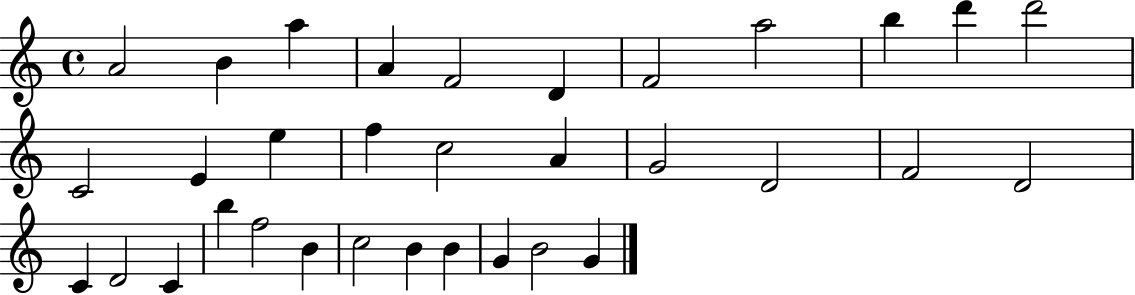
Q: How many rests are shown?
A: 0